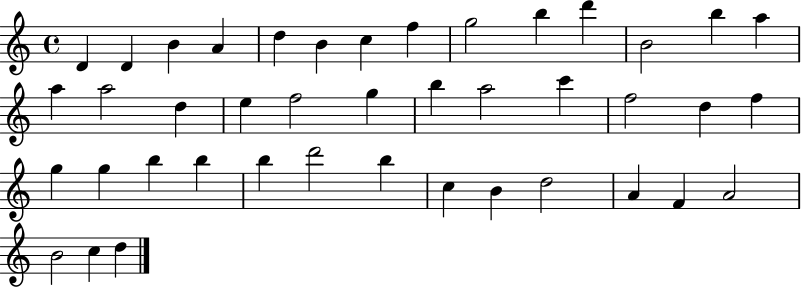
{
  \clef treble
  \time 4/4
  \defaultTimeSignature
  \key c \major
  d'4 d'4 b'4 a'4 | d''4 b'4 c''4 f''4 | g''2 b''4 d'''4 | b'2 b''4 a''4 | \break a''4 a''2 d''4 | e''4 f''2 g''4 | b''4 a''2 c'''4 | f''2 d''4 f''4 | \break g''4 g''4 b''4 b''4 | b''4 d'''2 b''4 | c''4 b'4 d''2 | a'4 f'4 a'2 | \break b'2 c''4 d''4 | \bar "|."
}